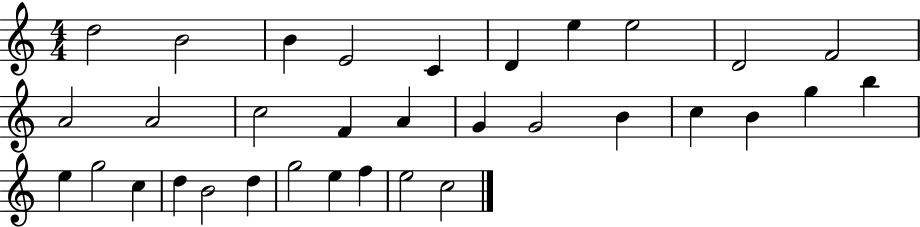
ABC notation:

X:1
T:
M:4/4
L:1/8
K:C
d4 B4 | B2 E4 C2 | D2 e2 e4 | D4 F4 |
A4 A4 | c4 F2 A2 | G2 G4 B2 | c2 B2 g2 b2 |
e2 g4 c2 | d2 B4 d2 | g4 e2 f2 | e4 c4 |]